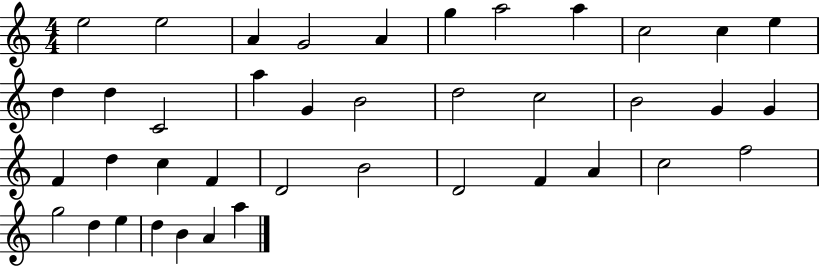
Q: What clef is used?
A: treble